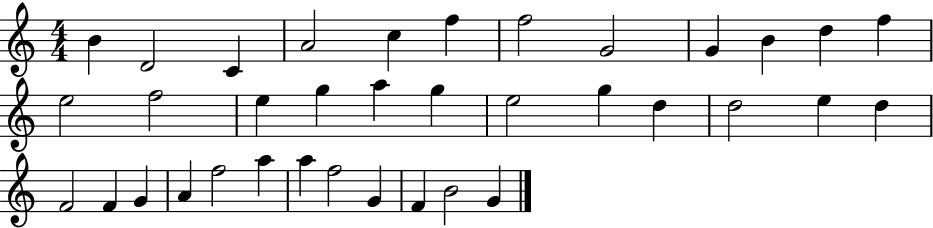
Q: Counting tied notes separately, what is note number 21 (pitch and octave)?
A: D5